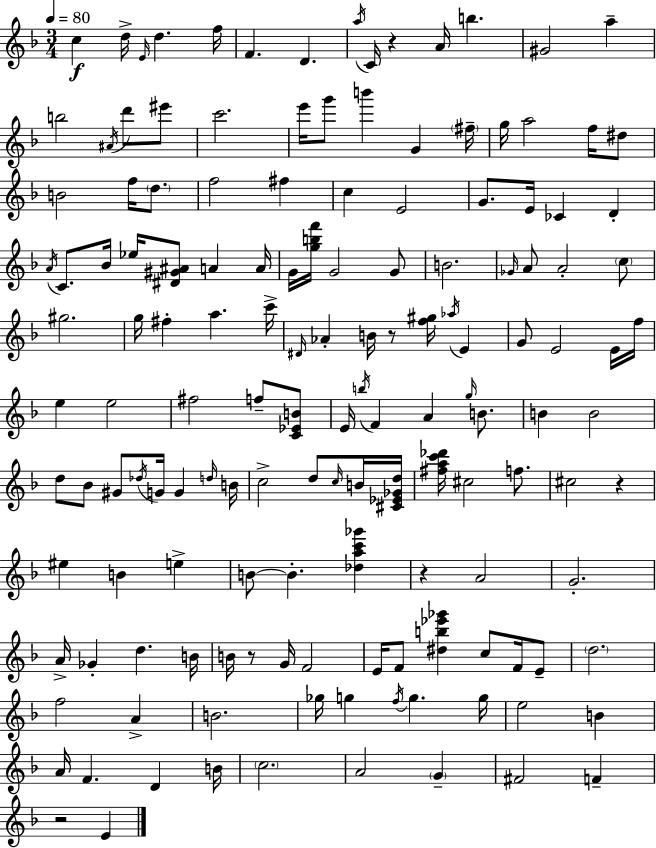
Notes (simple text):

C5/q D5/s {E4/s} D5/q. F5/s F4/q. D4/q. {A5/s} C4/s R/q A4/s B5/q. G#4/h A5/q B5/h {A#4/s} D6/e E#6/e C6/h. E6/s G6/e B6/q G4/q F#5/s G5/s A5/h F5/s D#5/e B4/h F5/s D5/e. F5/h F#5/q C5/q E4/h G4/e. E4/s Cb4/q D4/q {A4/s} C4/e. Bb4/s Eb5/s [D#4,G#4,A#4]/e A4/q A4/s G4/s [G5,B5,F6]/s G4/h G4/e B4/h. {Gb4/s} A4/e A4/h C5/e G#5/h. G5/s F#5/q A5/q. C6/s {D#4/s} Ab4/q B4/s R/e [F5,G#5]/s {Ab5/s} E4/q G4/e E4/h E4/s F5/s E5/q E5/h F#5/h F5/e [C4,Eb4,B4]/e E4/s {B5/s} F4/q A4/q {G5/s} B4/e. B4/q B4/h D5/e Bb4/e G#4/e {Db5/s} G4/s G4/q {D5/s} B4/s C5/h D5/e {C5/s} B4/s [C#4,Eb4,Gb4,D5]/s [F#5,A5,C6,Db6]/s C#5/h F5/e. C#5/h R/q E#5/q B4/q E5/q B4/e B4/q. [Db5,A5,C6,Gb6]/q R/q A4/h G4/h. A4/s Gb4/q D5/q. B4/s B4/s R/e G4/s F4/h E4/s F4/e [D#5,B5,Eb6,Gb6]/q C5/e F4/s E4/e D5/h. F5/h A4/q B4/h. Gb5/s G5/q {F5/s} G5/q. G5/s E5/h B4/q A4/s F4/q. D4/q B4/s C5/h. A4/h G4/q F#4/h F4/q R/h E4/q